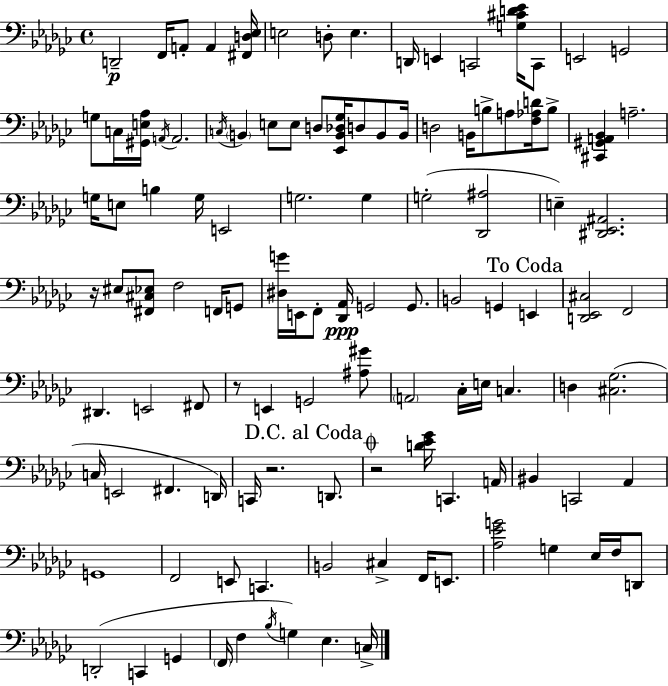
D2/h F2/s A2/e A2/q [F#2,D3,Eb3]/s E3/h D3/e E3/q. D2/s E2/q C2/h [G3,C#4,D4,Eb4]/s C2/e E2/h G2/h G3/e C3/s [G#2,E3,Ab3]/s {A2/s} A2/h. {C3/s} B2/q E3/e E3/e D3/e [Eb2,B2,Db3,Gb3]/s D3/e B2/e B2/s D3/h B2/s B3/e A3/e [F3,Ab3,D4]/s B3/e [C#2,G#2,A2,Bb2]/q A3/h. G3/s E3/e B3/q G3/s E2/h G3/h. G3/q G3/h [Db2,A#3]/h E3/q [D#2,Eb2,A#2]/h. R/s E#3/e [F#2,C#3,Eb3]/e F3/h F2/s G2/e [D#3,G4]/s E2/s F2/e [Db2,Ab2]/s G2/h G2/e. B2/h G2/q E2/q [D2,Eb2,C#3]/h F2/h D#2/q. E2/h F#2/e R/e E2/q G2/h [A#3,G#4]/e A2/h Cb3/s E3/s C3/q. D3/q [C#3,Gb3]/h. C3/s E2/h F#2/q. D2/s C2/s R/h. D2/e. R/h [D4,Eb4,Gb4]/s C2/q. A2/s B#2/q C2/h Ab2/q G2/w F2/h E2/e C2/q. B2/h C#3/q F2/s E2/e. [Ab3,Eb4,G4]/h G3/q Eb3/s F3/s D2/e D2/h C2/q G2/q F2/s F3/q {Bb3/s} G3/q Eb3/q. C3/s